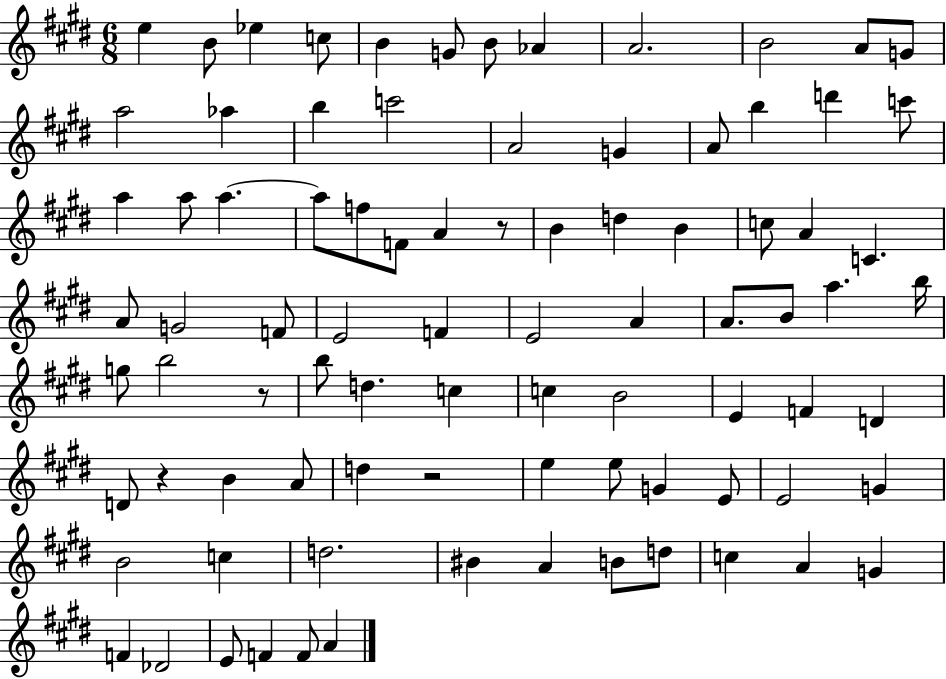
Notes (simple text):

E5/q B4/e Eb5/q C5/e B4/q G4/e B4/e Ab4/q A4/h. B4/h A4/e G4/e A5/h Ab5/q B5/q C6/h A4/h G4/q A4/e B5/q D6/q C6/e A5/q A5/e A5/q. A5/e F5/e F4/e A4/q R/e B4/q D5/q B4/q C5/e A4/q C4/q. A4/e G4/h F4/e E4/h F4/q E4/h A4/q A4/e. B4/e A5/q. B5/s G5/e B5/h R/e B5/e D5/q. C5/q C5/q B4/h E4/q F4/q D4/q D4/e R/q B4/q A4/e D5/q R/h E5/q E5/e G4/q E4/e E4/h G4/q B4/h C5/q D5/h. B#4/q A4/q B4/e D5/e C5/q A4/q G4/q F4/q Db4/h E4/e F4/q F4/e A4/q